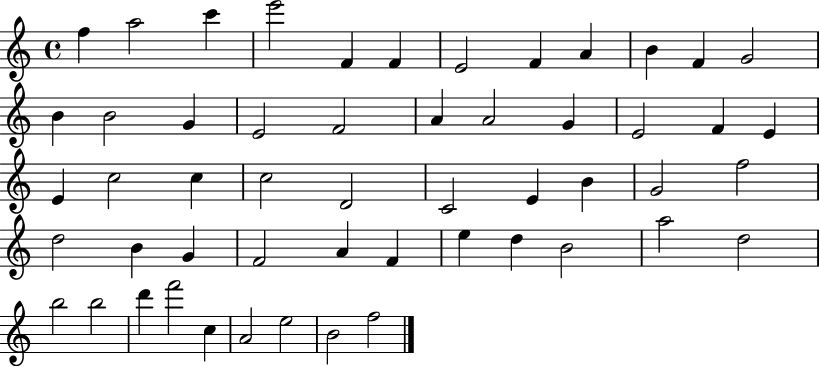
F5/q A5/h C6/q E6/h F4/q F4/q E4/h F4/q A4/q B4/q F4/q G4/h B4/q B4/h G4/q E4/h F4/h A4/q A4/h G4/q E4/h F4/q E4/q E4/q C5/h C5/q C5/h D4/h C4/h E4/q B4/q G4/h F5/h D5/h B4/q G4/q F4/h A4/q F4/q E5/q D5/q B4/h A5/h D5/h B5/h B5/h D6/q F6/h C5/q A4/h E5/h B4/h F5/h